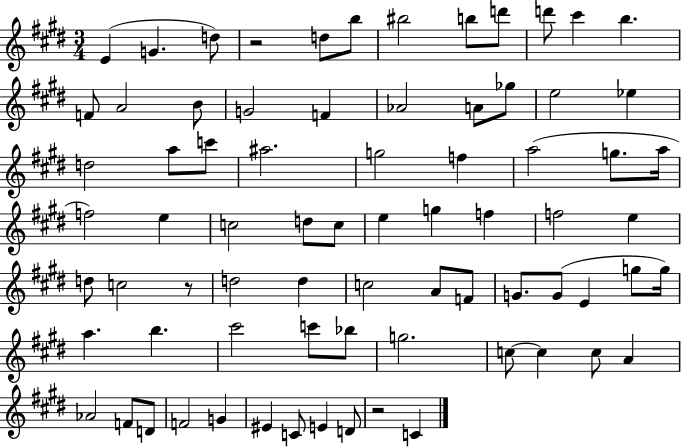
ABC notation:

X:1
T:
M:3/4
L:1/8
K:E
(E2 =G3 =d) | z4 =d b | ^b4 =b =d' | =d' c'2 b3 |
=F A4 B | =G4 =F2 | _A4 =A _g | e4 _e2 |
=d4 a =c' | ^a6 | =g4 =f2 | (a4 =g3/2 a/2 |
=f4) e2 | =c4 =d =c | e2 =g2 =f2 | =f4 e2 |
=d =c4 z | =d4 =d2 | =c4 A =F | =G3/2 (=G E2 =g =g/2) |
a3 b3 | c'4 =c' _b | =g6 | =c- =c2 =c A2 |
_A4 =F =D | =F4 =G2 | ^E2 =C =E2 =D | z4 =C2 |]